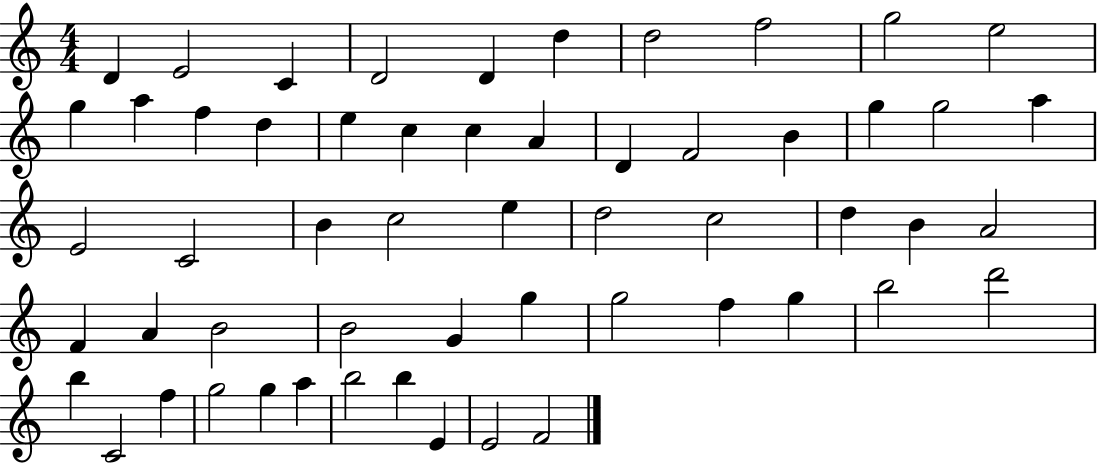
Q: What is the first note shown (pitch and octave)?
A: D4